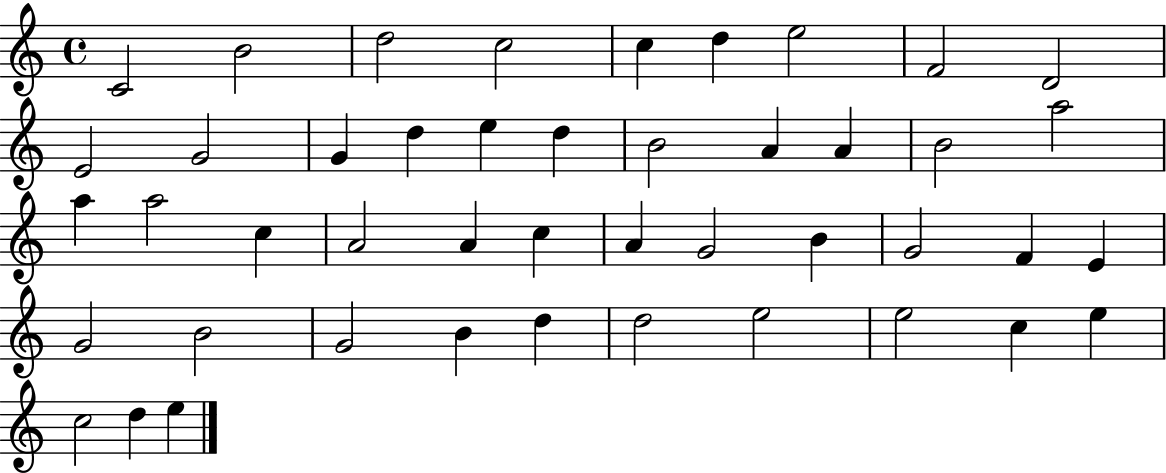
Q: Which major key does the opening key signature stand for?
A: C major